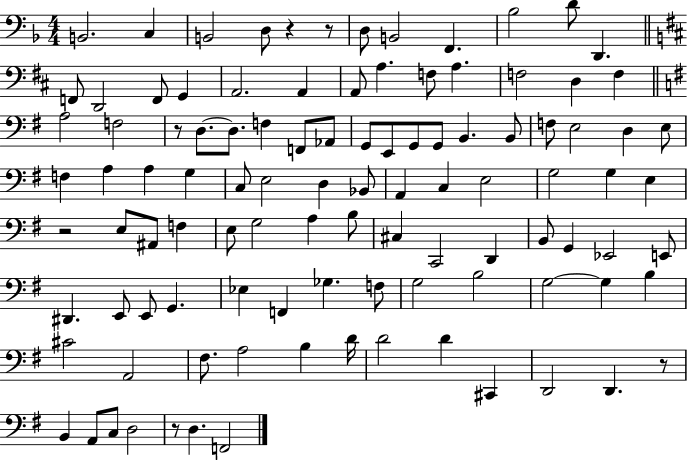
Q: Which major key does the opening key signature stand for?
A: F major